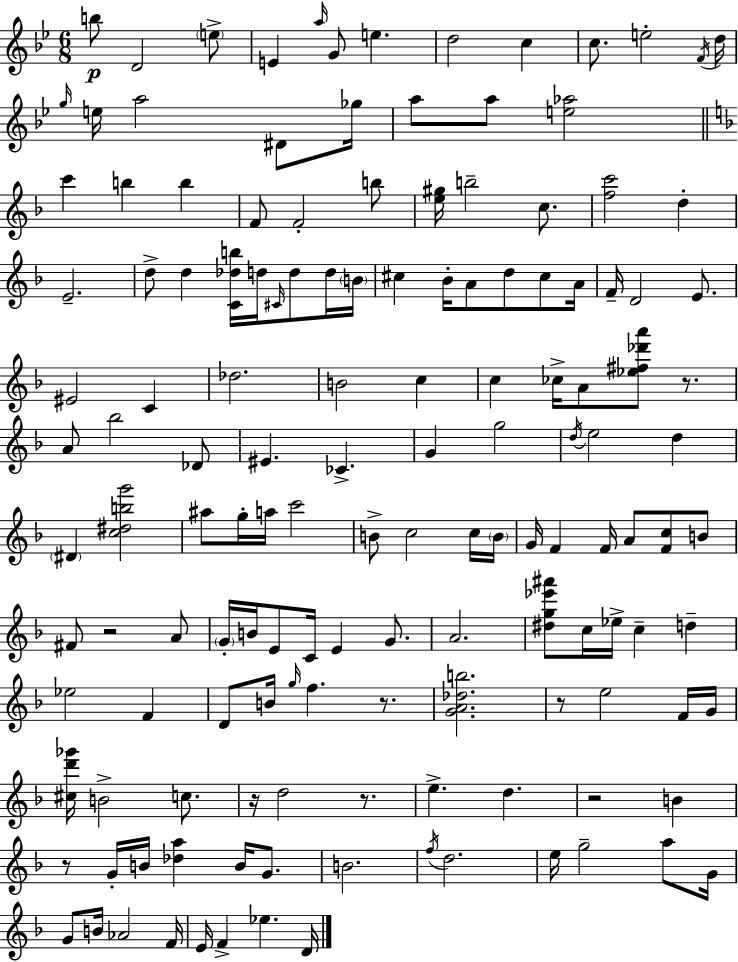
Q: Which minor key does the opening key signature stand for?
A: G minor